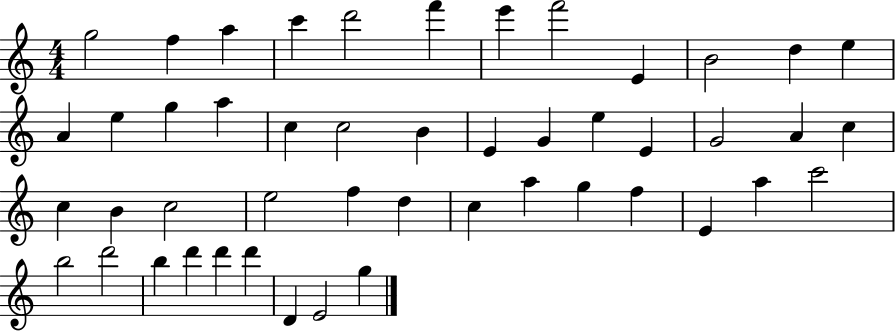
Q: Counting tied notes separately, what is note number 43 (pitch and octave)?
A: D6